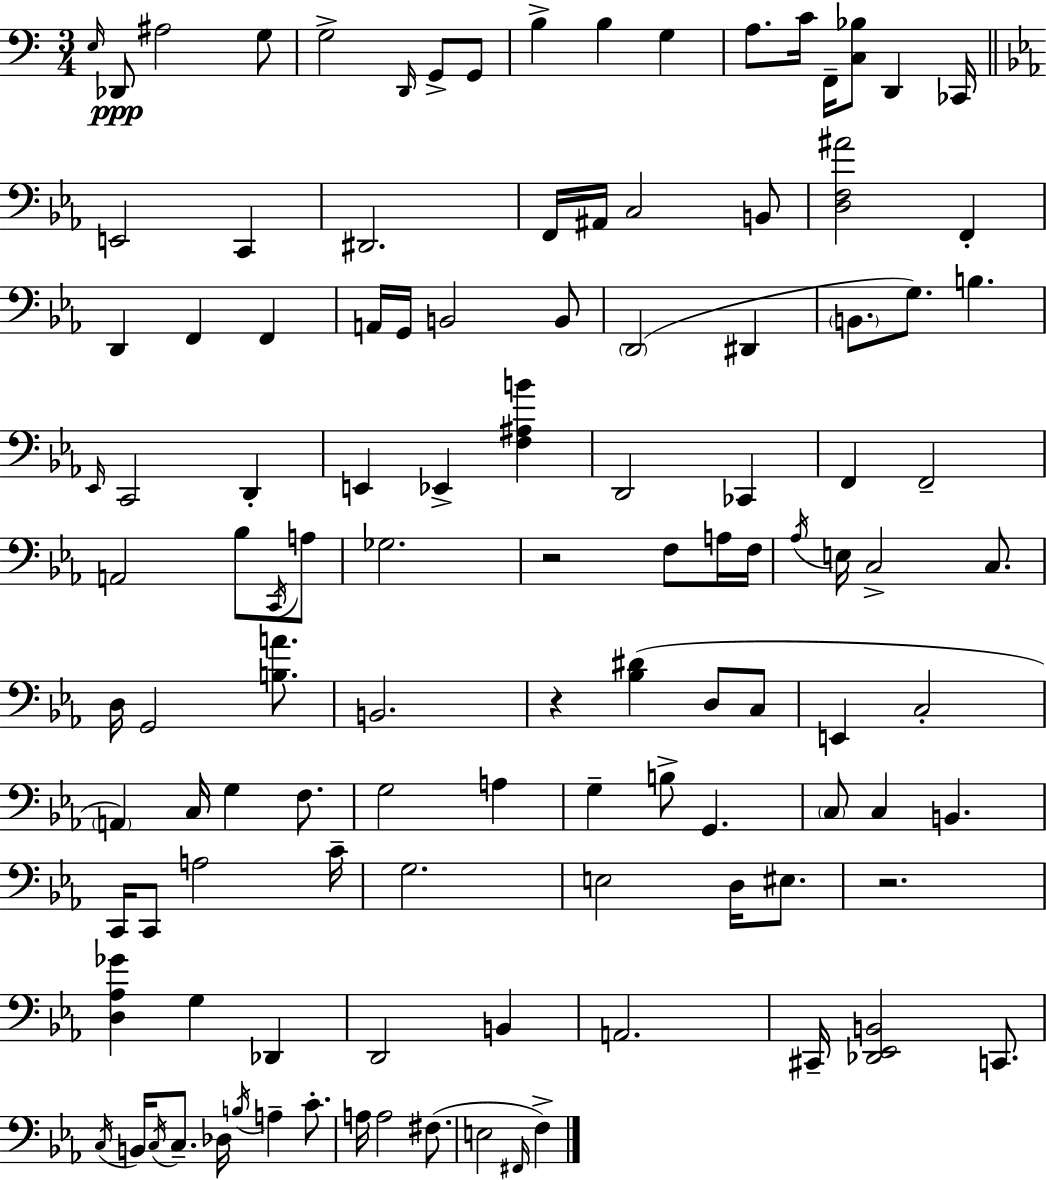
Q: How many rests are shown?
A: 3